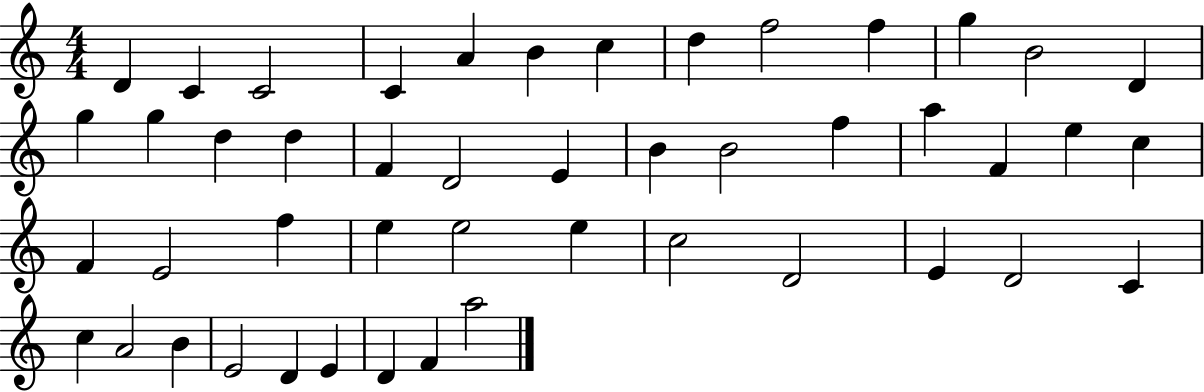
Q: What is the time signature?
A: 4/4